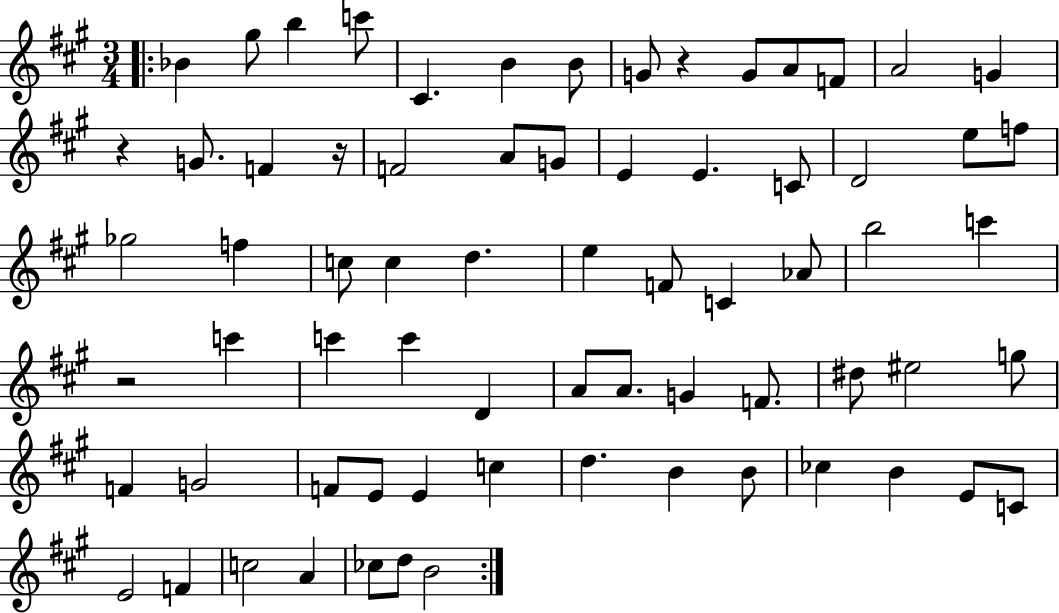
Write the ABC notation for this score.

X:1
T:
M:3/4
L:1/8
K:A
|: _B2 g =b2 =c' | C3 B2 B | =G z2 =G A =F | A4 =G2 |
z2 =G3/2 =F2 z/2 | =F4 A =G | E2 E3 =C | D4 e =f |
_g4 =f2 | =c =c2 d3 | e2 =F =C2 _A | b4 =c'2 |
z4 =c'2 | =c'2 =c'2 D2 | A A3/2 =G2 =F3/2 | ^d ^e4 =g |
=F2 =G4 | =F E E2 =c2 | d3 B2 B | _c2 B2 E =C |
E4 =F2 | =c4 A2 | _c d B4 :|